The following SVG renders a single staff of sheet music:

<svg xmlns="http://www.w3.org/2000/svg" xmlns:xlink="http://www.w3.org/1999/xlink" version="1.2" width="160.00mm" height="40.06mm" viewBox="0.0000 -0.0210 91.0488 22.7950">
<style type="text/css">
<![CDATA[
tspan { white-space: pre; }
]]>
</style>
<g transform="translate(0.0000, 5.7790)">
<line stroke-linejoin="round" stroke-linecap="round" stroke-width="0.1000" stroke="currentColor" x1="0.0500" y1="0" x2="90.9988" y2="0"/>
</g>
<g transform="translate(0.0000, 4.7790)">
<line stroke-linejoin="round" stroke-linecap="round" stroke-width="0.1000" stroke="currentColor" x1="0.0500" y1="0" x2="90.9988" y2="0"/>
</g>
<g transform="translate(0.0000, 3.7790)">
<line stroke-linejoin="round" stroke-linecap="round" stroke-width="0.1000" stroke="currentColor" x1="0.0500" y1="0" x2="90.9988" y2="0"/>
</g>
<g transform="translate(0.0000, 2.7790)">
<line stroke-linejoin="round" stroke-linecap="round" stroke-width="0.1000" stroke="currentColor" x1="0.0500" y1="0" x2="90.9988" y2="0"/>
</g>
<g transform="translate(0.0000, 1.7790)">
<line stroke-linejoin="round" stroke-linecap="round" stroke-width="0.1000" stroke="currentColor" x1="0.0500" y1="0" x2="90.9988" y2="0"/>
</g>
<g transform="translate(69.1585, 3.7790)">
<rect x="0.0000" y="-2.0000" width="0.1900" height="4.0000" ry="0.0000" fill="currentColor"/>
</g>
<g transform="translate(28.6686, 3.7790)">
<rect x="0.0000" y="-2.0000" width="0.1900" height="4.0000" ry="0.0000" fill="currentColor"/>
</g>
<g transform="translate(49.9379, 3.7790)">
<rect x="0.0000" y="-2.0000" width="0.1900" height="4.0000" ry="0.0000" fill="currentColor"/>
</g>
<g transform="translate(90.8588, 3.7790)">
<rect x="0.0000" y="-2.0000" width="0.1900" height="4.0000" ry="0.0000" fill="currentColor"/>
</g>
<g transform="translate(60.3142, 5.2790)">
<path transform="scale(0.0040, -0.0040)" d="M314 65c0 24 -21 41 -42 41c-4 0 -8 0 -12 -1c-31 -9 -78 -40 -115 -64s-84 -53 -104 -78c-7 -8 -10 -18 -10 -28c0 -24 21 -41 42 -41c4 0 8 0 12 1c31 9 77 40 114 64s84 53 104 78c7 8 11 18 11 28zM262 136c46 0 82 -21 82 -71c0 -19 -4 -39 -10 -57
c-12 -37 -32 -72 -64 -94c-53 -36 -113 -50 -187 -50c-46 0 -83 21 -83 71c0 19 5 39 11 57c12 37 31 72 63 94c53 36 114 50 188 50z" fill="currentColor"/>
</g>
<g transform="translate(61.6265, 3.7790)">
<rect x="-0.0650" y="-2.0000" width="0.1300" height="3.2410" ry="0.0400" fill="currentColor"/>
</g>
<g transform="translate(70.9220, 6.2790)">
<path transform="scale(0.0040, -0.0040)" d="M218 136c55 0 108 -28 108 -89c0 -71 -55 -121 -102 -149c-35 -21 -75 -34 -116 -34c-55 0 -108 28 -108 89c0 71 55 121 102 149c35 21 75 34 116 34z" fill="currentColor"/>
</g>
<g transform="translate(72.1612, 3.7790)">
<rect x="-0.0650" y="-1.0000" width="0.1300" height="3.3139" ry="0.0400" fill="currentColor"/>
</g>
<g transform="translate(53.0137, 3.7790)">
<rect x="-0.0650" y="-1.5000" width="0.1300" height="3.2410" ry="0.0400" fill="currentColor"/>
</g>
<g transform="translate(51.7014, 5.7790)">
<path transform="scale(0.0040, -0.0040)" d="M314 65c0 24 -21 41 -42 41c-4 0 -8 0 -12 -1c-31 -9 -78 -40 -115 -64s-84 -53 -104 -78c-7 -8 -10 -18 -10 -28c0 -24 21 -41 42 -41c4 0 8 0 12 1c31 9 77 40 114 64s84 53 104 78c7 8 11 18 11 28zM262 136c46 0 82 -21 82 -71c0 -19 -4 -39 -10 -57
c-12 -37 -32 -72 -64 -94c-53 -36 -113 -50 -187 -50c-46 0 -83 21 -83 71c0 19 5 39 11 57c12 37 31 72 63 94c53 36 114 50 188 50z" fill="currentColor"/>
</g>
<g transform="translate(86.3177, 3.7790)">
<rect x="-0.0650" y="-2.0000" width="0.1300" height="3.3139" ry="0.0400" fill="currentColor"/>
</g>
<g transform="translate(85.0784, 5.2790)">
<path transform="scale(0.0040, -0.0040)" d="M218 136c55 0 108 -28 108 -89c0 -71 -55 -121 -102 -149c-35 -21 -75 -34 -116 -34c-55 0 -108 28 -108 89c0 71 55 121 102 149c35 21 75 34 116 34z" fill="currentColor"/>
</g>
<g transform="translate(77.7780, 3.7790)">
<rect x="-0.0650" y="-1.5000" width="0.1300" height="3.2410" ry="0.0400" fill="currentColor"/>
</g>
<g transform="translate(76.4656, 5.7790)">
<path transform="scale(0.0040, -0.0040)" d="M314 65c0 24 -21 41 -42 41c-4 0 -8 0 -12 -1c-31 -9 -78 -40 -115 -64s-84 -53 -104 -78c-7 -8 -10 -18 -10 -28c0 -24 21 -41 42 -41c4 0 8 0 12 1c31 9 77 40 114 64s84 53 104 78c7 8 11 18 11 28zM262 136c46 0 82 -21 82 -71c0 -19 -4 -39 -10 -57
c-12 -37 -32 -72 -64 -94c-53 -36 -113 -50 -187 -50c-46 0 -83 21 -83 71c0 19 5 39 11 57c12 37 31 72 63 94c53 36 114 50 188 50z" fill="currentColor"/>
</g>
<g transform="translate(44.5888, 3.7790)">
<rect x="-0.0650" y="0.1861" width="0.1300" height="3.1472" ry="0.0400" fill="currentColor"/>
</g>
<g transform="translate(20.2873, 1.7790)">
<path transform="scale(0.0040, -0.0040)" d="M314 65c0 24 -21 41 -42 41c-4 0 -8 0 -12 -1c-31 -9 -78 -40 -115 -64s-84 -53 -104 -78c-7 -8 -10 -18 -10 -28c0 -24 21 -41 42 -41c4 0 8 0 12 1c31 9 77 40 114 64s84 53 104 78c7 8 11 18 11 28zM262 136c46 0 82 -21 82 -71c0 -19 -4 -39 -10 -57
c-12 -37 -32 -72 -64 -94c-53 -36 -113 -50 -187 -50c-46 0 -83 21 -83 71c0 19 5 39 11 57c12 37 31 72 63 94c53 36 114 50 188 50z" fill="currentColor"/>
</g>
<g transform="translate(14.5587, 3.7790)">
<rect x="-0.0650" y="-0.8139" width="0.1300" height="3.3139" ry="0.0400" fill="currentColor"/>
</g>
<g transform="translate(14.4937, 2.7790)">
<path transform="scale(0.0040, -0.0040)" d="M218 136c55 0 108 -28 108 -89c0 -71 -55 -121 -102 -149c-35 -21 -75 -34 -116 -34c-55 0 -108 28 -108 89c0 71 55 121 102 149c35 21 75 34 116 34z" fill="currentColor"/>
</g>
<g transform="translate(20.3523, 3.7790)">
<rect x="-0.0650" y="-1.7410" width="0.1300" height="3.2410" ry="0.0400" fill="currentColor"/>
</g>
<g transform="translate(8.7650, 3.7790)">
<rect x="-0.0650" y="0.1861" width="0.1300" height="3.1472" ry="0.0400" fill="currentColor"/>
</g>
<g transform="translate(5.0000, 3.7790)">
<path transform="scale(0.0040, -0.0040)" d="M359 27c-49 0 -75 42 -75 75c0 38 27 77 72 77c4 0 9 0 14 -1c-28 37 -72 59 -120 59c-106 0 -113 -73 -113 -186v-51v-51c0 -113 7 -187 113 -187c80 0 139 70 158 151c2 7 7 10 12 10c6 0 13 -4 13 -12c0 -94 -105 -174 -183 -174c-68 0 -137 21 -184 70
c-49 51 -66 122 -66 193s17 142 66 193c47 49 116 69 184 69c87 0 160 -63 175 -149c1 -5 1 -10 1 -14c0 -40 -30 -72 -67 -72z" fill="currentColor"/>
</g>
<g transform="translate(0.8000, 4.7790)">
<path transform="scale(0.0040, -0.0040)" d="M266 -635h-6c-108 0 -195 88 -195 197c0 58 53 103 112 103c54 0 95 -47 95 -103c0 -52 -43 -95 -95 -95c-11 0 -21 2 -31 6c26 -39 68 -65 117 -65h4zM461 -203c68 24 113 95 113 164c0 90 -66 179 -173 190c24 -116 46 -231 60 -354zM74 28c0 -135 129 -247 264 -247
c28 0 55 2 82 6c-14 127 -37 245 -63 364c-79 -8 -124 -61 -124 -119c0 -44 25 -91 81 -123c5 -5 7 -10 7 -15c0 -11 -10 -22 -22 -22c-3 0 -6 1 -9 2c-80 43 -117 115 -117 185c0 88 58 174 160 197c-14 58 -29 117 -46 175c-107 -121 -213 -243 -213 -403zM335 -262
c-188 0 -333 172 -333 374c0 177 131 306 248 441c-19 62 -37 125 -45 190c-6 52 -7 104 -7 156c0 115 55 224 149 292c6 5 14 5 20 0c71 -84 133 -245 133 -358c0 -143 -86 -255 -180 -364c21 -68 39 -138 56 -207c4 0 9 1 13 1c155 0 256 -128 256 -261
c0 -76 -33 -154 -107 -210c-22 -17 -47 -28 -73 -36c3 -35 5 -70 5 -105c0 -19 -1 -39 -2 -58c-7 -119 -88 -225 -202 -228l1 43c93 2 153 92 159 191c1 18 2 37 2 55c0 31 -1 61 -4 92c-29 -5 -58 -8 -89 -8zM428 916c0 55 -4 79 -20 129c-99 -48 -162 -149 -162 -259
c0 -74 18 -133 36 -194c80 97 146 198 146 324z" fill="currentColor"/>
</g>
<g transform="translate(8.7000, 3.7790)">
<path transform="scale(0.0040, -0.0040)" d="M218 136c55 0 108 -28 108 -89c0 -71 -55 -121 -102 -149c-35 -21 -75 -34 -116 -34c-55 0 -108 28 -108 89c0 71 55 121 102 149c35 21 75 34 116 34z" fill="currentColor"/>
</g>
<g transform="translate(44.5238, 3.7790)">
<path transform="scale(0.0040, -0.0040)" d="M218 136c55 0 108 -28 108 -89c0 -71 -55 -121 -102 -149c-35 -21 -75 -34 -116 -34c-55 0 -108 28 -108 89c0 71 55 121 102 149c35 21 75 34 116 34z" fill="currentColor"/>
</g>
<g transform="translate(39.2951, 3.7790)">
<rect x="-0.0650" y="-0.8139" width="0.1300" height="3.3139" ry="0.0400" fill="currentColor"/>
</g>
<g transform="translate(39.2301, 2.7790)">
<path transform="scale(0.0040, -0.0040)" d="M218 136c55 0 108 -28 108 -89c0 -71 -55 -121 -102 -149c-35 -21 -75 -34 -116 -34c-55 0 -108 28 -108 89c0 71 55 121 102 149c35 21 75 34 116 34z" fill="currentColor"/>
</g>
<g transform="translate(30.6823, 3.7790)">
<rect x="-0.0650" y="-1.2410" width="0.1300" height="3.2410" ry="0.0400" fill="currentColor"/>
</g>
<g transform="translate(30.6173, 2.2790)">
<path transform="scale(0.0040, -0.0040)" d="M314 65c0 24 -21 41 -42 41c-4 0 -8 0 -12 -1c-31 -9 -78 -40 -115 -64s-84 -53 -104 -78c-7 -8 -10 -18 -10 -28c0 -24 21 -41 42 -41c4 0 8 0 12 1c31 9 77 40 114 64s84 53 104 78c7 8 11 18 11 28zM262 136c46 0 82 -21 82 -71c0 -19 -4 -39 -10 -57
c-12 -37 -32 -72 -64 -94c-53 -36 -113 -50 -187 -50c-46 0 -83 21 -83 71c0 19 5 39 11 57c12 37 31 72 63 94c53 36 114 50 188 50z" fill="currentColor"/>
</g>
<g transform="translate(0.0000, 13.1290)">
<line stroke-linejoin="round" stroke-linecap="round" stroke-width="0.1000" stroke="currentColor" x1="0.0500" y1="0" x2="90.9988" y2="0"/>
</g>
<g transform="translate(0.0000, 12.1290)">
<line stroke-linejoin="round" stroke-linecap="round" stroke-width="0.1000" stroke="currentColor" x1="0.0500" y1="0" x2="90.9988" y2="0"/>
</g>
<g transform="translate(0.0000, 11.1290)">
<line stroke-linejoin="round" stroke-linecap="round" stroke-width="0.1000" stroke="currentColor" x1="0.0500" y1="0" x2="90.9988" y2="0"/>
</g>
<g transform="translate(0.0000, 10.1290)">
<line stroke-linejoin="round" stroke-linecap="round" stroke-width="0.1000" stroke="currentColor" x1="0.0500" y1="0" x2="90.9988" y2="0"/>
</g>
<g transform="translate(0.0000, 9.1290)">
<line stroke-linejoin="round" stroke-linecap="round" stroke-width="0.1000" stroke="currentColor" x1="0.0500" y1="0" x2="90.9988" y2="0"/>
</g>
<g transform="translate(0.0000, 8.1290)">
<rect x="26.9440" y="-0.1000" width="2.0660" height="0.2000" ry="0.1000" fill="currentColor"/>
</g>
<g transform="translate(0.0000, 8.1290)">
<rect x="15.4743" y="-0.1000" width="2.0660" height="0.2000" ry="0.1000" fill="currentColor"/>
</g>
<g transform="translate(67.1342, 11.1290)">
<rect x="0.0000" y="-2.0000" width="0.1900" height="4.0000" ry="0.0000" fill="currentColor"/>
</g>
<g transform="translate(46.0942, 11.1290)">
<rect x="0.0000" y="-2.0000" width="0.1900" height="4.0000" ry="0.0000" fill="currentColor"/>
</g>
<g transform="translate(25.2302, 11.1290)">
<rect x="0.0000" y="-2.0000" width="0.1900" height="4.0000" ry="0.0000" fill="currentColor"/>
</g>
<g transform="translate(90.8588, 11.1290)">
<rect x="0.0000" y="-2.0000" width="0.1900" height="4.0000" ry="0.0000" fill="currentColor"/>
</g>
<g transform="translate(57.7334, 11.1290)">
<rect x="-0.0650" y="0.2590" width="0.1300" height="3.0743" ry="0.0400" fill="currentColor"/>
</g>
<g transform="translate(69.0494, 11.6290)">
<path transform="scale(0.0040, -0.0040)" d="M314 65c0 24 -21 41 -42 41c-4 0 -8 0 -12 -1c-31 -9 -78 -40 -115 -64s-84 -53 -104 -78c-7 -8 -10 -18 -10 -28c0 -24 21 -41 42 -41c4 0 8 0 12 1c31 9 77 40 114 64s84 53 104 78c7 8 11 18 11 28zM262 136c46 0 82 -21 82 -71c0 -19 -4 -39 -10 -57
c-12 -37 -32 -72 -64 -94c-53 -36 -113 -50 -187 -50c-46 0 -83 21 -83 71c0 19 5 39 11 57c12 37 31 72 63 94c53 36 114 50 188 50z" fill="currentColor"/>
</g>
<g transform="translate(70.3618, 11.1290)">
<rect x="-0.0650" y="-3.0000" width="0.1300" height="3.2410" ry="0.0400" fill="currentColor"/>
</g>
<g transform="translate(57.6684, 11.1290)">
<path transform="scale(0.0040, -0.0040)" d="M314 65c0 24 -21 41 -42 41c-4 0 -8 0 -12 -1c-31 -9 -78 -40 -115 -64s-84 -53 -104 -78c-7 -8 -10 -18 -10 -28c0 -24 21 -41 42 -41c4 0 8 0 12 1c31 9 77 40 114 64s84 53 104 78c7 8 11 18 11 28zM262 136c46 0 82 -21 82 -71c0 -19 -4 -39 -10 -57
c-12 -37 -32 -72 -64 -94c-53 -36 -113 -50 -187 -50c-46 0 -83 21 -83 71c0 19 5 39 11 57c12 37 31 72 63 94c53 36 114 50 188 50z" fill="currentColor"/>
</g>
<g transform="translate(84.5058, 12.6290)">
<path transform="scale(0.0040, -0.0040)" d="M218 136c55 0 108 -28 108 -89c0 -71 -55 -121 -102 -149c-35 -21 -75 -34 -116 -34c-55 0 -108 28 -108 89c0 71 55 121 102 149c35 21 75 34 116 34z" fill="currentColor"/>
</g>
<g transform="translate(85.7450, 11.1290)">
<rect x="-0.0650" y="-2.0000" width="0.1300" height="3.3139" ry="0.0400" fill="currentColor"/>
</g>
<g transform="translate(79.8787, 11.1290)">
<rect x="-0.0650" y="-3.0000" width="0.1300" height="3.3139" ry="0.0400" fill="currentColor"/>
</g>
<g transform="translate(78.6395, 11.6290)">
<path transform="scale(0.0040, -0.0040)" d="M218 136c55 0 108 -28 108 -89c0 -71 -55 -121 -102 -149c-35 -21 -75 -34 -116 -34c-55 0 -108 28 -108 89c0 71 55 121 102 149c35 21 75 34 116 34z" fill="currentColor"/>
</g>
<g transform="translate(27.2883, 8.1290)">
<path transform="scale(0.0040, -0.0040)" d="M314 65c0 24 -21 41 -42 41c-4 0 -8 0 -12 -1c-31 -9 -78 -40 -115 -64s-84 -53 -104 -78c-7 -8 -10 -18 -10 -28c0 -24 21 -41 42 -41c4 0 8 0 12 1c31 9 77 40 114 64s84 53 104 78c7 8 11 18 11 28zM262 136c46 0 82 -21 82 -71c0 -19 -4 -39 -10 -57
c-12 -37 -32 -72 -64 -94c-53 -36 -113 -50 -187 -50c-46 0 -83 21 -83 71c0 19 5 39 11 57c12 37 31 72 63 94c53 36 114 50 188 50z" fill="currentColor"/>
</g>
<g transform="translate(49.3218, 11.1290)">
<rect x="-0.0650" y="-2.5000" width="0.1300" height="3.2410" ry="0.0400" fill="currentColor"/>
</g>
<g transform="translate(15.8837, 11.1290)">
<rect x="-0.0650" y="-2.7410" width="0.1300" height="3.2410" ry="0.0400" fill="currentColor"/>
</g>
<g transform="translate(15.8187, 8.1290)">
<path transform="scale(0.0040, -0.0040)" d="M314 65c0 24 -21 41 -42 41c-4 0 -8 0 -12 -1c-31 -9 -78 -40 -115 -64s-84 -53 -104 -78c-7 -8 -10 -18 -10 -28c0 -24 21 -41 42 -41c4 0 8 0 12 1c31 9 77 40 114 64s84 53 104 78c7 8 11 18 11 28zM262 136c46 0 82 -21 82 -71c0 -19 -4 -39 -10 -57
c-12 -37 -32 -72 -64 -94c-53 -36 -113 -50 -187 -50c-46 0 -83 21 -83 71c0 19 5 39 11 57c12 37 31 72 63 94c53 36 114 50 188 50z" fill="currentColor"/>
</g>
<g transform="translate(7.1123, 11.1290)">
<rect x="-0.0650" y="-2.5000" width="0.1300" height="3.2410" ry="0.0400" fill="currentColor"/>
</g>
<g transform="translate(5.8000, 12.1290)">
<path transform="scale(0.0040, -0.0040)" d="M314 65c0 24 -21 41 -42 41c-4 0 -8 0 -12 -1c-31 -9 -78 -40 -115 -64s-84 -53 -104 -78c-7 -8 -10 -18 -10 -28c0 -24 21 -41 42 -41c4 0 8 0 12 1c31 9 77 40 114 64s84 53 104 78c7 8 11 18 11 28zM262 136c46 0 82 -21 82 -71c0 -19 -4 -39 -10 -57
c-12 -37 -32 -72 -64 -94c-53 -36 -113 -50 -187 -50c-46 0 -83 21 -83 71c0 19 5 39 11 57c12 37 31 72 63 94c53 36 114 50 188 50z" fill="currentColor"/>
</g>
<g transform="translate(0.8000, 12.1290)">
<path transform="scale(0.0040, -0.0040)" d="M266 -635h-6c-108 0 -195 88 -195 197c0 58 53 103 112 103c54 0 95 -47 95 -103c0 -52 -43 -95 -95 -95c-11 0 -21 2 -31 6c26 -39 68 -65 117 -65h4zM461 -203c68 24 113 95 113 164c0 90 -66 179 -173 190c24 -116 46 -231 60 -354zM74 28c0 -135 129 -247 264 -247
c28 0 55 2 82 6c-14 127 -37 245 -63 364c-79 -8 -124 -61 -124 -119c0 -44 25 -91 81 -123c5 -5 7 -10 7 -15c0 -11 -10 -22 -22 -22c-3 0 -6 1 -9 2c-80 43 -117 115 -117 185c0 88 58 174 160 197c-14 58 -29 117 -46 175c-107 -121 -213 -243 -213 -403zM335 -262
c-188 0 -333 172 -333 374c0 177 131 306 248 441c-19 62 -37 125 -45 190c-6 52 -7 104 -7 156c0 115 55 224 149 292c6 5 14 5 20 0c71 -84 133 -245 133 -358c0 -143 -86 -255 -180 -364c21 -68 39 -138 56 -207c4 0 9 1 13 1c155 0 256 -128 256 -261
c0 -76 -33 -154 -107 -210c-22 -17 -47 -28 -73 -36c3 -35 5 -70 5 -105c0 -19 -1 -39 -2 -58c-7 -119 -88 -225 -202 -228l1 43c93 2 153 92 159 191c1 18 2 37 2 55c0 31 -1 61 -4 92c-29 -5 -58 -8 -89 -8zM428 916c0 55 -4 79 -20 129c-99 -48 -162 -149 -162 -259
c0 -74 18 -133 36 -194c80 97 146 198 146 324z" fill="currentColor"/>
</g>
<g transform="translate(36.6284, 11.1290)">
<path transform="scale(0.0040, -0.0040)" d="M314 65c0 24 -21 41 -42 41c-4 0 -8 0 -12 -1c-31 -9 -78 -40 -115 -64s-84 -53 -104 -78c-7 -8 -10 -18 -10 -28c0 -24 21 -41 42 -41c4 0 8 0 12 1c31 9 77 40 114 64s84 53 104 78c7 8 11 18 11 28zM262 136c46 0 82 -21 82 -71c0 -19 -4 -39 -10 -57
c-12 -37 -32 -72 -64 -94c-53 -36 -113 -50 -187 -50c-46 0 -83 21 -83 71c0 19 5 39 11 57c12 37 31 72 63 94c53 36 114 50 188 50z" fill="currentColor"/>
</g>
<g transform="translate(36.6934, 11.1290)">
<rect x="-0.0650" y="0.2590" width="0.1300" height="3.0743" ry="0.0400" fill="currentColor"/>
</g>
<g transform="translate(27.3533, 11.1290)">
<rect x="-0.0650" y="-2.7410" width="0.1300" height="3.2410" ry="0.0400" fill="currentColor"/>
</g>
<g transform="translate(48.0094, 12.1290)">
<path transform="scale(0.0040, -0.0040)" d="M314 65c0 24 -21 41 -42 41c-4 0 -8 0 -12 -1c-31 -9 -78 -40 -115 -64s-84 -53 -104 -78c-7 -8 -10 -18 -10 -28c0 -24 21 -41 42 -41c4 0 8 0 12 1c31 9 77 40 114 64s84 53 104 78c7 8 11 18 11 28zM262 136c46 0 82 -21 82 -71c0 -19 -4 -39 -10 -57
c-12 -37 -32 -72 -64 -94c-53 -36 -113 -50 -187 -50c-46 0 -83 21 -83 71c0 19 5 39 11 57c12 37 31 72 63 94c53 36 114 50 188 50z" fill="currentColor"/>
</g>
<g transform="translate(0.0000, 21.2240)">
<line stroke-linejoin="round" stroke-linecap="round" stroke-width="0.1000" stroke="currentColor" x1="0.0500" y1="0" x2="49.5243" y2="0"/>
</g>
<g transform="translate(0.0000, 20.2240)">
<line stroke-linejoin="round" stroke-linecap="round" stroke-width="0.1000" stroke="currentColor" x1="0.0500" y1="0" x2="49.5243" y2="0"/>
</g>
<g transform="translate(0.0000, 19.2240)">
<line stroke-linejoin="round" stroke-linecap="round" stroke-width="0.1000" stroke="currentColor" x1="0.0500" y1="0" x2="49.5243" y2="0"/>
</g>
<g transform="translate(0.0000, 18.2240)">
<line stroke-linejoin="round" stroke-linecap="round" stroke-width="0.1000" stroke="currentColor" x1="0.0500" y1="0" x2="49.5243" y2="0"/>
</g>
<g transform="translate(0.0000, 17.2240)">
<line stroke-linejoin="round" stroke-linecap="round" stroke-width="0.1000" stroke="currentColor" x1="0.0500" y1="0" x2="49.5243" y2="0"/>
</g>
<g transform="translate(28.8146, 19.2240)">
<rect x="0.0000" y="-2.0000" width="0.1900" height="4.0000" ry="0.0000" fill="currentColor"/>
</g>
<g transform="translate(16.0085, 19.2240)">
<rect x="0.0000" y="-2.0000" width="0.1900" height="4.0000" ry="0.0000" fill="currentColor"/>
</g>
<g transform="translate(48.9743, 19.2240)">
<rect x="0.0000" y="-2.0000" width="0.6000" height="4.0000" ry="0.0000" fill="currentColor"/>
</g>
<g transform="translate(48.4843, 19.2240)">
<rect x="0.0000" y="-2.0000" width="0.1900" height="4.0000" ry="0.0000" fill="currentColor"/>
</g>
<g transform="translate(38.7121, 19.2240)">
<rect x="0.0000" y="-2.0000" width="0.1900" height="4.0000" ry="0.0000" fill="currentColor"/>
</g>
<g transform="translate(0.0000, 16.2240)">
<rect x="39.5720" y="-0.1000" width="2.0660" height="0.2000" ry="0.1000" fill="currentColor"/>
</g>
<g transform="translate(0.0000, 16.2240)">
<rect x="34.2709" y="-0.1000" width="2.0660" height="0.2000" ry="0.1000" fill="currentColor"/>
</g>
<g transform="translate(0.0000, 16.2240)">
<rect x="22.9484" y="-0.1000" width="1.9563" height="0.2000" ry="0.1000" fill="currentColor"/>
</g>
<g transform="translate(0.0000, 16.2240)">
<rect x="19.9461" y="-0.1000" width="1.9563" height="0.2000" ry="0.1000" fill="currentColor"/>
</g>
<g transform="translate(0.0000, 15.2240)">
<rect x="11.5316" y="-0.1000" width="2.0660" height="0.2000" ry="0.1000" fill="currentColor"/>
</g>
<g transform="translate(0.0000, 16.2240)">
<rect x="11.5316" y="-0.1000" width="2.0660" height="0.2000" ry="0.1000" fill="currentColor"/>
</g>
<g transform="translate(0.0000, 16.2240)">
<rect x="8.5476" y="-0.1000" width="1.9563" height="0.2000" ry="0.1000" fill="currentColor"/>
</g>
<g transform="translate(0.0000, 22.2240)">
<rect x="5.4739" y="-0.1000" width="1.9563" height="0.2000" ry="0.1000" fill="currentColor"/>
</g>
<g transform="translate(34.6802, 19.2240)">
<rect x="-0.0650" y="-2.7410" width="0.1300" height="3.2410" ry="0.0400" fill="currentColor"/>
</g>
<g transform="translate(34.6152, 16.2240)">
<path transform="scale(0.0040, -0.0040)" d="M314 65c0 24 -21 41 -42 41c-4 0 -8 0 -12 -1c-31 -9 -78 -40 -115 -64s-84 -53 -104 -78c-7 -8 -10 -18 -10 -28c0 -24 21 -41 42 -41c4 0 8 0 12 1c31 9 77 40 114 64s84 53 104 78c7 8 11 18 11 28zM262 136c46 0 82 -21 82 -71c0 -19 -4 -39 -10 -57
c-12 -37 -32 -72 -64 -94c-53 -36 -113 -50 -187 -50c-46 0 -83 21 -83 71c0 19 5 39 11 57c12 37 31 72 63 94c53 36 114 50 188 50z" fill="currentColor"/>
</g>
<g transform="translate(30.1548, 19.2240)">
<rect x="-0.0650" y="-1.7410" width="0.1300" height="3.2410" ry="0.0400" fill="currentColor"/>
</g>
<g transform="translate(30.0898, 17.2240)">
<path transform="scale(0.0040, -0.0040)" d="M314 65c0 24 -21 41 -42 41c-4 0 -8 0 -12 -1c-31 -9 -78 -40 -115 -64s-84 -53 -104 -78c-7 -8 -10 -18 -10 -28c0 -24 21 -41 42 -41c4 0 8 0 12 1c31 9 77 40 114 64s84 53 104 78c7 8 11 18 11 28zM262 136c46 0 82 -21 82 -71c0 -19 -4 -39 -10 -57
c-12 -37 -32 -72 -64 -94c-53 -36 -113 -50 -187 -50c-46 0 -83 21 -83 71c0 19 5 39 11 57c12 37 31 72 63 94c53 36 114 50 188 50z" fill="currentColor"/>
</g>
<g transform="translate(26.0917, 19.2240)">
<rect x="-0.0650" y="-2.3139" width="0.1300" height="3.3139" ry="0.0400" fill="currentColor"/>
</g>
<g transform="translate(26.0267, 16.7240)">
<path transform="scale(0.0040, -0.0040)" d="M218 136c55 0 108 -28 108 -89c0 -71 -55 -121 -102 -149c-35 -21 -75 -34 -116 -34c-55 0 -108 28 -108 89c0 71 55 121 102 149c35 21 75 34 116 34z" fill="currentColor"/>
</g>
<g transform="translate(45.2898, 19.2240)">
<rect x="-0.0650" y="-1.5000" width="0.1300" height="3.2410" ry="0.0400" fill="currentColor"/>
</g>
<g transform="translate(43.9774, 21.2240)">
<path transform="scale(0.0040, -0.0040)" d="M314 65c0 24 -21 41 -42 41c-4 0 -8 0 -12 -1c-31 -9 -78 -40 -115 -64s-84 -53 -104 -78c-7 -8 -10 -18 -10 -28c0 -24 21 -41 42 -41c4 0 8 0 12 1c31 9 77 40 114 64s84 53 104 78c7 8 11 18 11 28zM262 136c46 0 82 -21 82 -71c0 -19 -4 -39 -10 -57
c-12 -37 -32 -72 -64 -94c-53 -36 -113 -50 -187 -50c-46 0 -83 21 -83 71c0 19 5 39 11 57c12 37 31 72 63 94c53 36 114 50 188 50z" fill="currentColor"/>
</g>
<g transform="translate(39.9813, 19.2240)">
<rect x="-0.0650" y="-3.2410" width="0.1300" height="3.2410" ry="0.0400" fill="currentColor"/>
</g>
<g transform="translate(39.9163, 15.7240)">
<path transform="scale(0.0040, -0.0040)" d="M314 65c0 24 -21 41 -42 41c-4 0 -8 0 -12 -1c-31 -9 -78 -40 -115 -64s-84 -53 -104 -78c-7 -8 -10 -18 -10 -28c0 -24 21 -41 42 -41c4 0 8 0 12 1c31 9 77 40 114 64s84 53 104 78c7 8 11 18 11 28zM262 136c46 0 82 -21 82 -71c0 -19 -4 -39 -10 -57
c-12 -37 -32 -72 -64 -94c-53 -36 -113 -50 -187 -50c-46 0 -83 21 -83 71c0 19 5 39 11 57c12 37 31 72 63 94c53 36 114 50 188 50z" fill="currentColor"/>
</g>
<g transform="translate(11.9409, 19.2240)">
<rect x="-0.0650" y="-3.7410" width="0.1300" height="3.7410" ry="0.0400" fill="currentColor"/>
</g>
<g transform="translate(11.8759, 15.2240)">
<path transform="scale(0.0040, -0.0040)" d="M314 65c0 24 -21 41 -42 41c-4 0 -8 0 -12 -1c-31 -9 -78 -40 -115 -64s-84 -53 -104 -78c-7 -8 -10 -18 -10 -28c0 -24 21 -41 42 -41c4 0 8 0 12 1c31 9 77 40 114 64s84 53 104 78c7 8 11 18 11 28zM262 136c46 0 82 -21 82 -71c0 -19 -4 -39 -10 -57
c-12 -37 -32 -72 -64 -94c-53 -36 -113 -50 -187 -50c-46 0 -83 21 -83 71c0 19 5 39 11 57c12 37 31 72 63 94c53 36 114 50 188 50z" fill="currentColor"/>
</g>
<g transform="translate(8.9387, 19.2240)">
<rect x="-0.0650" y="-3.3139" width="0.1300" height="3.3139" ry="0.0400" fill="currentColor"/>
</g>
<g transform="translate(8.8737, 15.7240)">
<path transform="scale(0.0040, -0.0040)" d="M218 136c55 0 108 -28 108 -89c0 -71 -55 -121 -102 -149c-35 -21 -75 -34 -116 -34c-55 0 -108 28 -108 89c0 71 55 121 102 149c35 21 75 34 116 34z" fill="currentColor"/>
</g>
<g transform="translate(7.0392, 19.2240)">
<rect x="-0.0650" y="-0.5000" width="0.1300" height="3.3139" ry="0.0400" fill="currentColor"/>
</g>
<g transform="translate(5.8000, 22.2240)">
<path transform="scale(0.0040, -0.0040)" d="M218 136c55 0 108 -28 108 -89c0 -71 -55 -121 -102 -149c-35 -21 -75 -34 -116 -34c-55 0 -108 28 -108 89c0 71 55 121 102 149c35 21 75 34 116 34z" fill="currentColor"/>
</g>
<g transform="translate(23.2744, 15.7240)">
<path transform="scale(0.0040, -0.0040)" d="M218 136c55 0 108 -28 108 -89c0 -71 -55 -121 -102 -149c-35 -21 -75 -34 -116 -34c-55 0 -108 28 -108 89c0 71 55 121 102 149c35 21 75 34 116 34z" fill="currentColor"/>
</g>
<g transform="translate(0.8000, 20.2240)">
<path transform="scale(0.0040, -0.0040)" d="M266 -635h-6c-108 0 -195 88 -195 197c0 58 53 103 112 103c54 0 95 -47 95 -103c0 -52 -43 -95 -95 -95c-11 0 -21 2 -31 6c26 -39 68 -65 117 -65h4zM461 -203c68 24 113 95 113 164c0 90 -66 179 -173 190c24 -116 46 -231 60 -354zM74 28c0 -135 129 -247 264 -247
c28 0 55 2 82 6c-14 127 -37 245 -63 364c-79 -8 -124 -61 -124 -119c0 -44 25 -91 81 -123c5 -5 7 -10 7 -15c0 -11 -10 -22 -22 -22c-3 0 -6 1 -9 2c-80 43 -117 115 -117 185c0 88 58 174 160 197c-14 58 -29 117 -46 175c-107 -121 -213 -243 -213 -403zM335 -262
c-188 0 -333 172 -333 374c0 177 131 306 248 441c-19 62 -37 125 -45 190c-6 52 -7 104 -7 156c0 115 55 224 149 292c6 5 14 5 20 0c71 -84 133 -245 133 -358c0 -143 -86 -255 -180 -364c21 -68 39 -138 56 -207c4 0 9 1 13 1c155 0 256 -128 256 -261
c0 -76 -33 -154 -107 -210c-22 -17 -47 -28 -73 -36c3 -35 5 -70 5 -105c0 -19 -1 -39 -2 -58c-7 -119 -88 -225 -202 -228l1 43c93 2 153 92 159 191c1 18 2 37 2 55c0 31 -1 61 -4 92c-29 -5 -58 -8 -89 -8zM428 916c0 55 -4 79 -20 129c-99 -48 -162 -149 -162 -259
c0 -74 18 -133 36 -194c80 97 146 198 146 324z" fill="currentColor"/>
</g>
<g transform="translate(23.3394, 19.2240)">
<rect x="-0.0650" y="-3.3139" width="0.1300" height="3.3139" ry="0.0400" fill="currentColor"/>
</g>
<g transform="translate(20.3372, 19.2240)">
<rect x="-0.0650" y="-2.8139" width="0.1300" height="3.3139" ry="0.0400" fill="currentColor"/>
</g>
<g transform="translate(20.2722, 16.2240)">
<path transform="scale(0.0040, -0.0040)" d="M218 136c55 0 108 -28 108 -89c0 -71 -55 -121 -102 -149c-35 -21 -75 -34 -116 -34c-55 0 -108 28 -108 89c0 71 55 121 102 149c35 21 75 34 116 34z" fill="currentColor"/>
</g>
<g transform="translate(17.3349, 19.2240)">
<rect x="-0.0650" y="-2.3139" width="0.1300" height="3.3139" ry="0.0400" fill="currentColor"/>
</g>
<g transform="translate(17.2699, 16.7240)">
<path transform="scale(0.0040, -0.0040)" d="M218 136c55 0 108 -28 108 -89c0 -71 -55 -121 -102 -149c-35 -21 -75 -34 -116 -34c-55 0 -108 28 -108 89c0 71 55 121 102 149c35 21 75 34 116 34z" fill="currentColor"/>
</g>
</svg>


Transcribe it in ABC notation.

X:1
T:
M:C
L:1/8
K:C
B2 d2 f4 | e4 d2 B2 | E4 F4 | D2 E4 F2 |
G4 a4 | a4 B4 | G4 B4 | A4 A2 F2 |
C2 b2 c'4 | g2 a2 b2 g2 | f4 a4 | b4 E4 |]